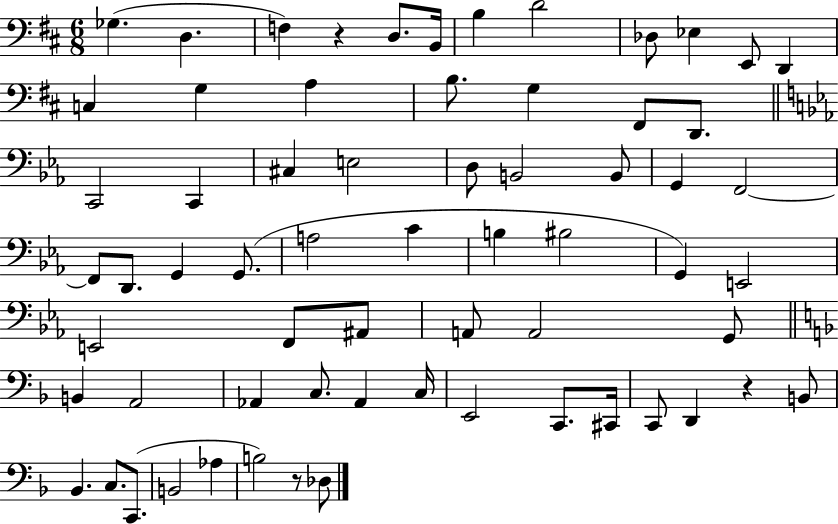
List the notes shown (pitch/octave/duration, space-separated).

Gb3/q. D3/q. F3/q R/q D3/e. B2/s B3/q D4/h Db3/e Eb3/q E2/e D2/q C3/q G3/q A3/q B3/e. G3/q F#2/e D2/e. C2/h C2/q C#3/q E3/h D3/e B2/h B2/e G2/q F2/h F2/e D2/e. G2/q G2/e. A3/h C4/q B3/q B#3/h G2/q E2/h E2/h F2/e A#2/e A2/e A2/h G2/e B2/q A2/h Ab2/q C3/e. Ab2/q C3/s E2/h C2/e. C#2/s C2/e D2/q R/q B2/e Bb2/q. C3/e. C2/e. B2/h Ab3/q B3/h R/e Db3/e